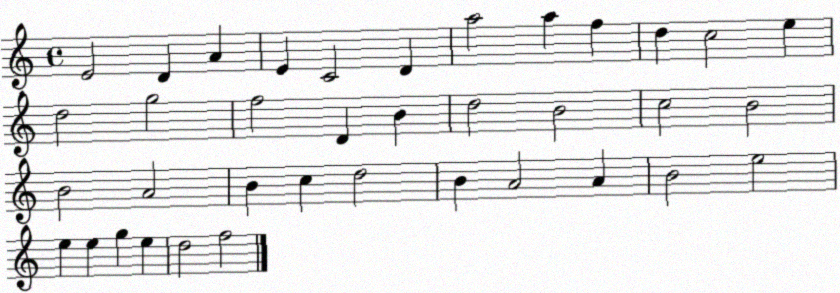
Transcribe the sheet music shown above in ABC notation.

X:1
T:
M:C
L:1/8
K:C
E4 D2 A2 | E2 C4 D2 | a4 a2 f2 | d2 c4 e2 |
d4 g4 | f4 D2 B2 | d4 B4 | c4 B4 |
B4 A4 | B2 c2 d4 | B2 A4 A2 | B4 e4 |
e2 e2 g2 e2 | d4 f4 |]